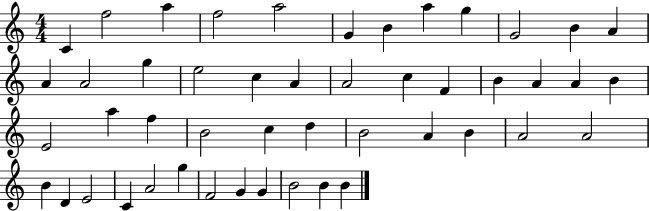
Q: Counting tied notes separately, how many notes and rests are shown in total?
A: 48